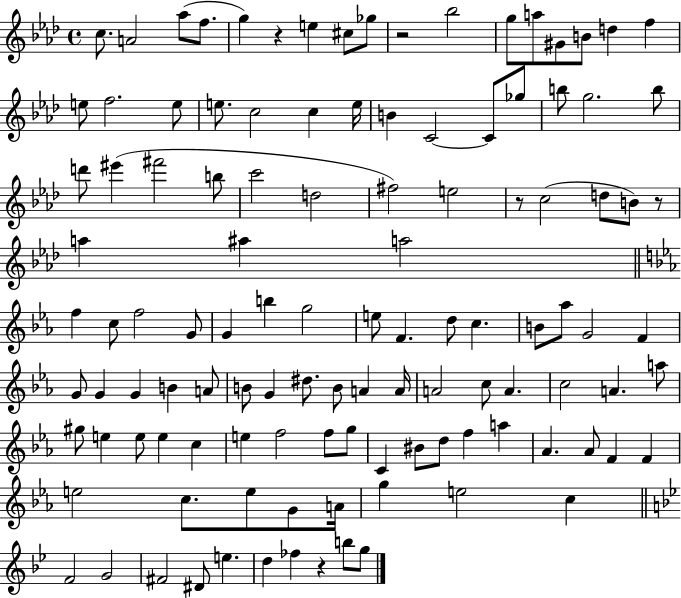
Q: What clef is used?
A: treble